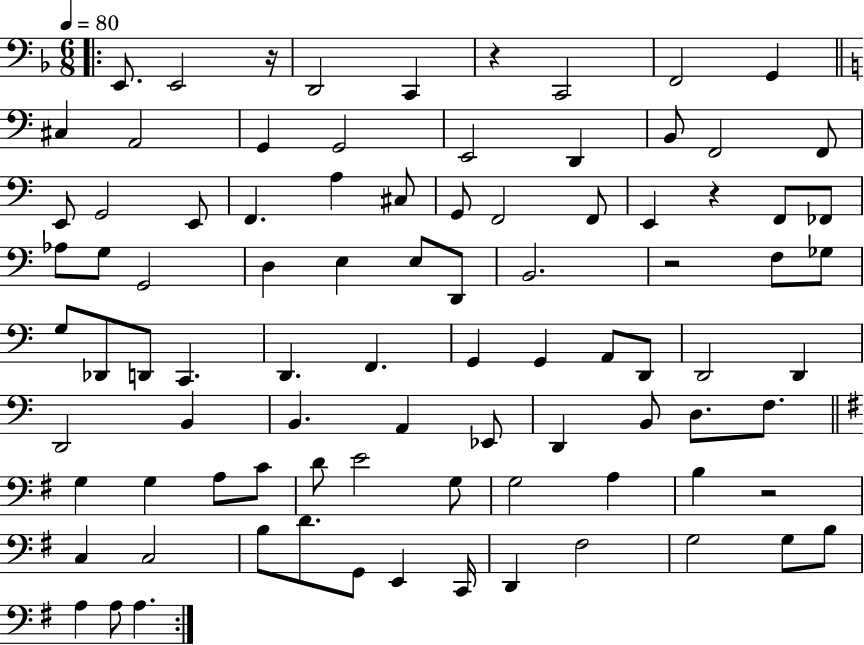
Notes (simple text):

E2/e. E2/h R/s D2/h C2/q R/q C2/h F2/h G2/q C#3/q A2/h G2/q G2/h E2/h D2/q B2/e F2/h F2/e E2/e G2/h E2/e F2/q. A3/q C#3/e G2/e F2/h F2/e E2/q R/q F2/e Fb2/e Ab3/e G3/e G2/h D3/q E3/q E3/e D2/e B2/h. R/h F3/e Gb3/e G3/e Db2/e D2/e C2/q. D2/q. F2/q. G2/q G2/q A2/e D2/e D2/h D2/q D2/h B2/q B2/q. A2/q Eb2/e D2/q B2/e D3/e. F3/e. G3/q G3/q A3/e C4/e D4/e E4/h G3/e G3/h A3/q B3/q R/h C3/q C3/h B3/e D4/e. G2/e E2/q C2/s D2/q F#3/h G3/h G3/e B3/e A3/q A3/e A3/q.